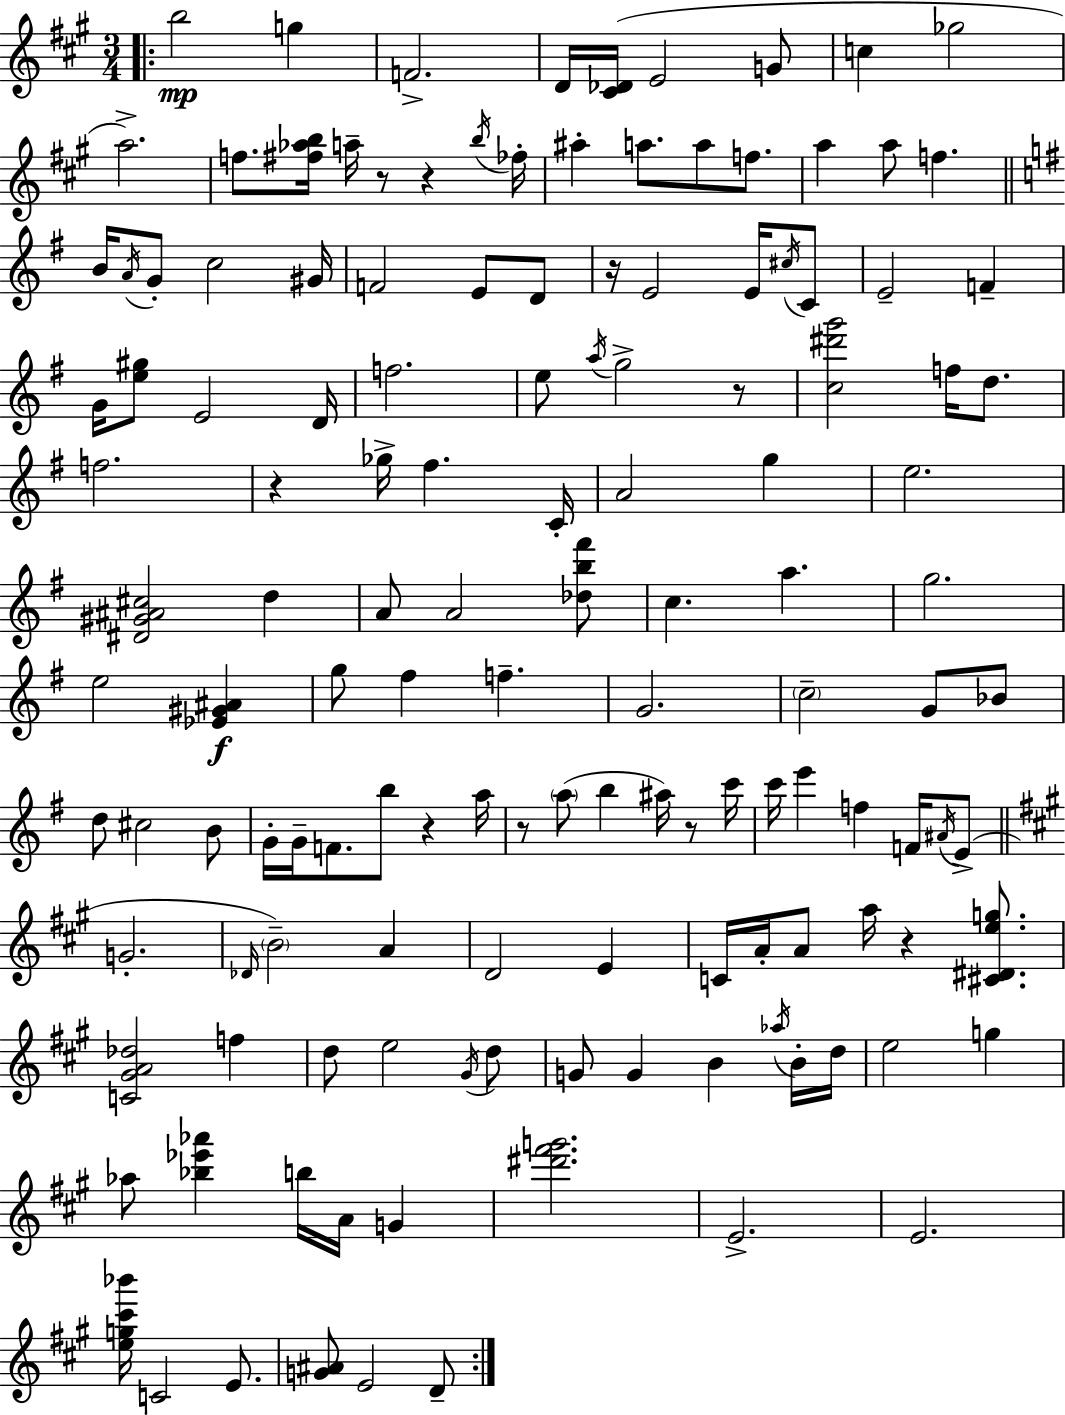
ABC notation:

X:1
T:
M:3/4
L:1/8
K:A
|: !mp!b4 =g2 | !accent!=F6 | D/2 ([C_D]/2 E4 =G | =c2 _g4 |
!accent!a6) | =f3/2 [^f_ab]/2 !tenuto!=a/2 z z2 {/b/2} ._f/2 | .^a2 =a3/2 =a =f3/2 | a2 a =f3 ||
K:Em
B/2 {/A/2} .G c4 ^G/2 | =F4 E D | z/2 E4 E/2 {/^c/2} =C | !tenuto!E4 !tenuto!=F2 |
G/2 [e^g] E4 D/2 | =f6 | e {/a/2} !accent!g4 z | [c^d'g']4 =f/2 =d3/2 |
=f6 | z2 !accent!_g/2 f3 .C/2 | A4 g2 | e6 |
[^D^G^A^c]4 =d2 | A A4 [_dbf'] | c3 a3 | g6 |
e4 !f![_E^G^A]2 | g f2 !tenuto!=f3 | G6 | !tenuto!c4 G _B |
d ^c4 B | .G/2 !tenuto!G/2 =F3/2 b z2 a/2 | z (a b2 ^a/2) z c'/2 | c'/2 e'2 =f2 =F/2 {/^A/2} (!accent!E ||
K:A
.=G6 | {_D/2} !tenuto!B4) A2 | D4 E2 | =C/2 .A/2 A a/2 z2 [^C^De=g]3/2 |
[=CGA_d]4 =f2 | d e4 {/G/2} d | =G =G2 B2 {/_a/2} .B/2 d/2 | e4 =g2 |
_a [_b_e'_a']2 =b/2 =A/2 =G2 | [^d'f'=g']6 | !accent!E6 | E6 |
[e=gc'_b']/2 =C4 E3/2 | [=G^A] E4 !tenuto!D :|